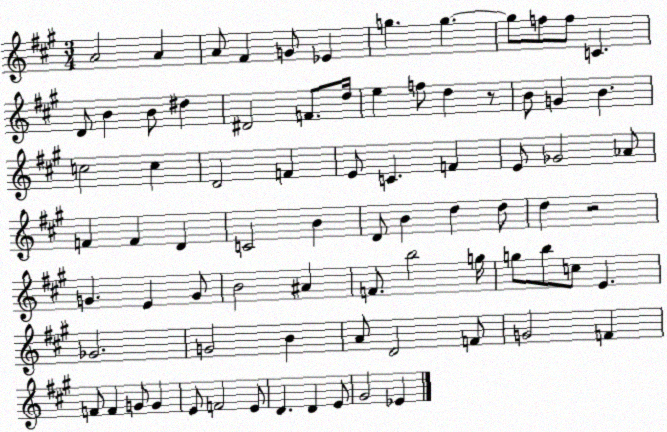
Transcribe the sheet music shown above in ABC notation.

X:1
T:
M:3/4
L:1/8
K:A
A4 A2 | A F2 =G _E2 | =g3 =g3- | =g =f =f =C3 |
D B2 B ^d2 | ^D4 =F3/2 =d/2 | e2 =f d2 z | B =G2 B3 |
=c4 =c2 | D4 =F2 | E =C3 =F2 | E _G4 _A |
=F2 =F2 D2 | =C4 B2 | D B2 d2 d | d2 z4 |
=G3 E2 =G | B4 ^A2 | =F3/2 b4 =g/2 | =g b =c E3 |
_G6 | =G4 B2 | A D4 =F | =G4 =F2 |
=F =F2 =G =G2 | E =F4 E | D3 D2 E | G4 _E2 |]